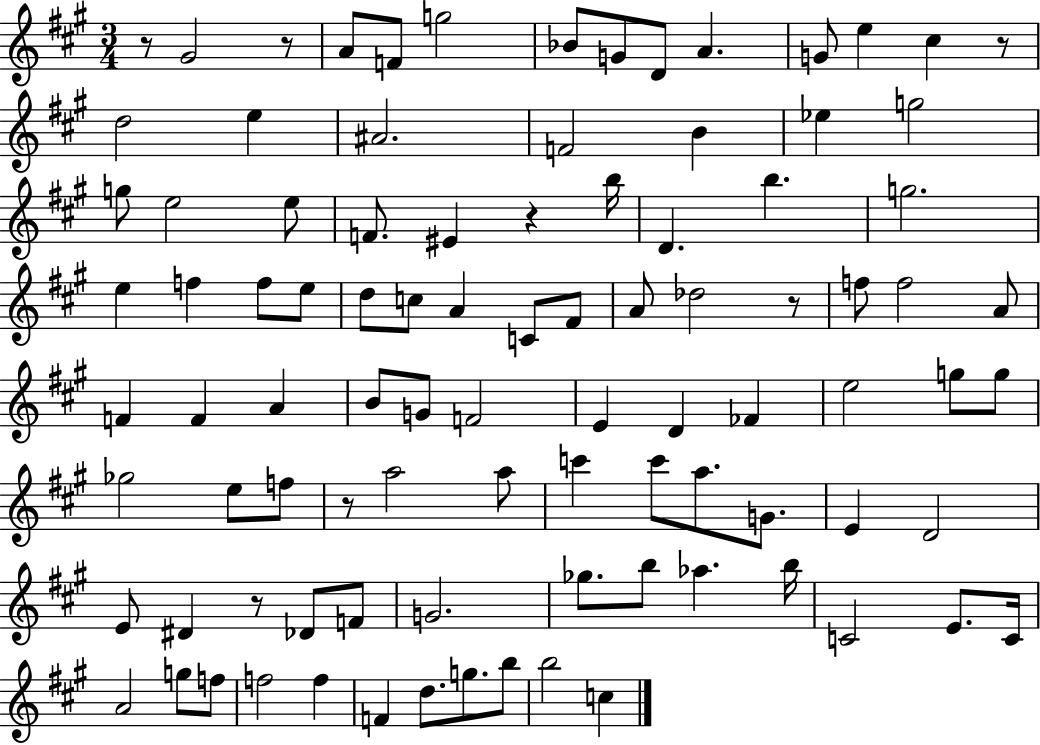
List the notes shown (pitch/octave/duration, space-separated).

R/e G#4/h R/e A4/e F4/e G5/h Bb4/e G4/e D4/e A4/q. G4/e E5/q C#5/q R/e D5/h E5/q A#4/h. F4/h B4/q Eb5/q G5/h G5/e E5/h E5/e F4/e. E#4/q R/q B5/s D4/q. B5/q. G5/h. E5/q F5/q F5/e E5/e D5/e C5/e A4/q C4/e F#4/e A4/e Db5/h R/e F5/e F5/h A4/e F4/q F4/q A4/q B4/e G4/e F4/h E4/q D4/q Fb4/q E5/h G5/e G5/e Gb5/h E5/e F5/e R/e A5/h A5/e C6/q C6/e A5/e. G4/e. E4/q D4/h E4/e D#4/q R/e Db4/e F4/e G4/h. Gb5/e. B5/e Ab5/q. B5/s C4/h E4/e. C4/s A4/h G5/e F5/e F5/h F5/q F4/q D5/e. G5/e. B5/e B5/h C5/q